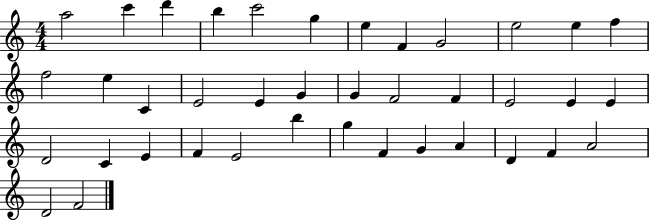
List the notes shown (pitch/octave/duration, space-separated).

A5/h C6/q D6/q B5/q C6/h G5/q E5/q F4/q G4/h E5/h E5/q F5/q F5/h E5/q C4/q E4/h E4/q G4/q G4/q F4/h F4/q E4/h E4/q E4/q D4/h C4/q E4/q F4/q E4/h B5/q G5/q F4/q G4/q A4/q D4/q F4/q A4/h D4/h F4/h